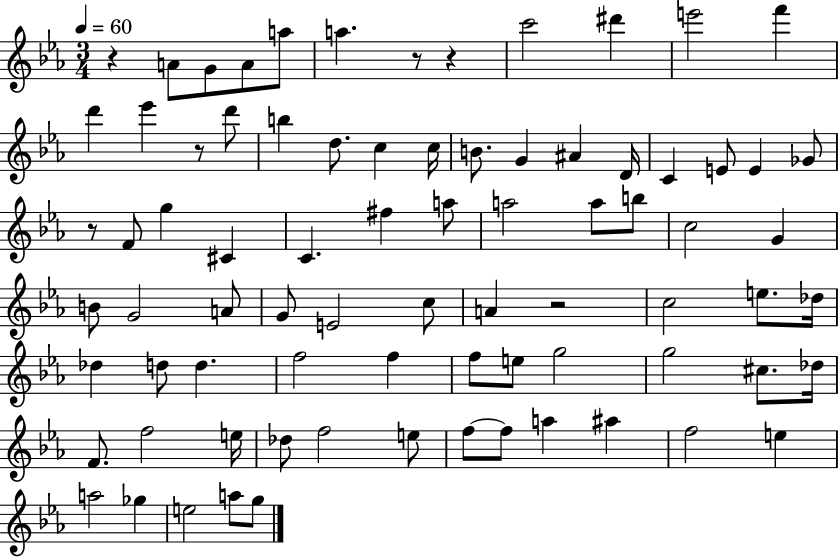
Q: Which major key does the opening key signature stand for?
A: Eb major